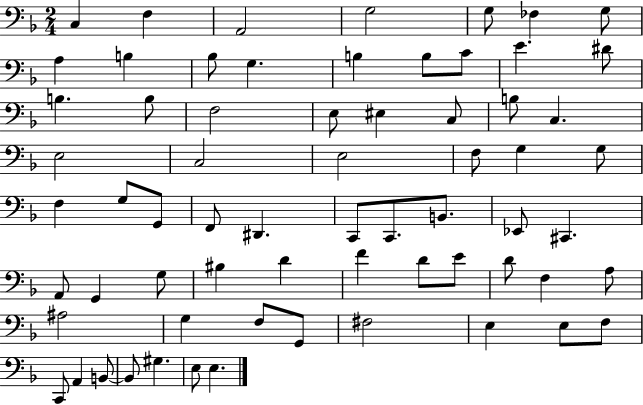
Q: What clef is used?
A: bass